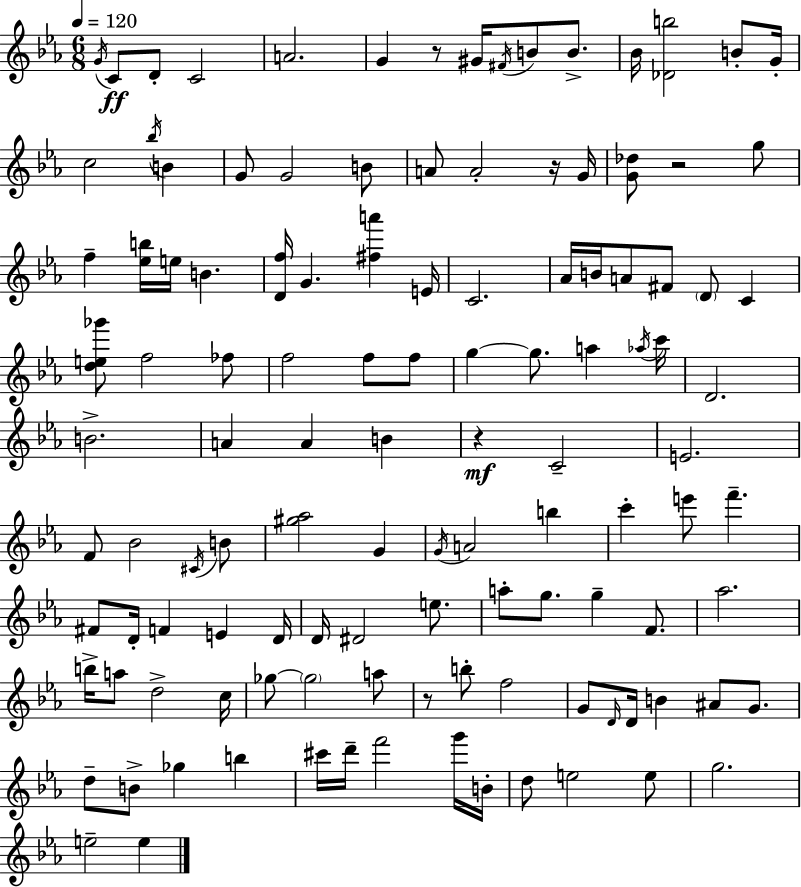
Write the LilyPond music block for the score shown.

{
  \clef treble
  \numericTimeSignature
  \time 6/8
  \key ees \major
  \tempo 4 = 120
  \acciaccatura { g'16 }\ff c'8 d'8-. c'2 | a'2. | g'4 r8 gis'16 \acciaccatura { fis'16 } b'8 b'8.-> | bes'16 <des' b''>2 b'8-. g'16-. | \break c''2 \acciaccatura { bes''16 } b'4 | g'8 g'2 b'8 | a'8 a'2-. r16 g'16 | <g' des''>8 r2 g''8 | \break f''4-- <ees'' b''>16 e''16 b'4. | <d' f''>16 g'4. <fis'' a'''>4 e'16 | c'2. | aes'16 b'16 a'8 fis'8 \parenthesize d'8 c'4 | \break <d'' e'' ges'''>8 f''2 fes''8 | f''2 f''8 f''8 | g''4~ g''8. a''4 \acciaccatura { aes''16 } c'''16 | d'2. | \break b'2.-> | a'4 a'4 b'4 | r4\mf c'2-- | e'2. | \break f'8 bes'2 \acciaccatura { cis'16 } b'8 | <gis'' aes''>2 g'4 | \acciaccatura { g'16 } a'2 b''4 | c'''4-. e'''8 f'''4.-- | \break fis'8 d'16-. f'4 e'4 d'16 | d'16 dis'2 e''8. | a''8-. g''8. g''4-- f'8. | aes''2. | \break b''16-> a''8 d''2-> c''16 | ges''8~ \parenthesize ges''2 a''8 | r8 b''8-. f''2 | g'8 \grace { d'16 } d'16 b'4 ais'8 g'8. | \break d''8-- b'8-> ges''4 b''4 | cis'''16 d'''16-- f'''2 g'''16 b'16-. | d''8 e''2 e''8 | g''2. | \break e''2-- e''4 | \bar "|."
}